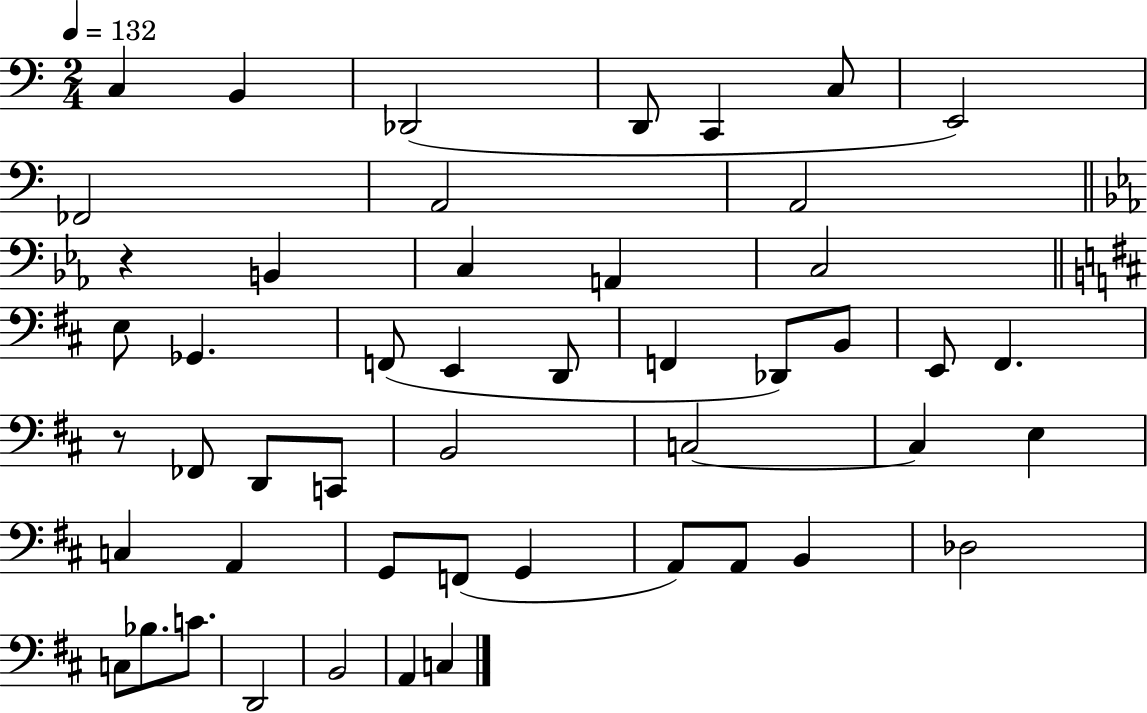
{
  \clef bass
  \numericTimeSignature
  \time 2/4
  \key c \major
  \tempo 4 = 132
  c4 b,4 | des,2( | d,8 c,4 c8 | e,2) | \break fes,2 | a,2 | a,2 | \bar "||" \break \key ees \major r4 b,4 | c4 a,4 | c2 | \bar "||" \break \key d \major e8 ges,4. | f,8( e,4 d,8 | f,4 des,8) b,8 | e,8 fis,4. | \break r8 fes,8 d,8 c,8 | b,2 | c2~ | c4 e4 | \break c4 a,4 | g,8 f,8( g,4 | a,8) a,8 b,4 | des2 | \break c8 bes8. c'8. | d,2 | b,2 | a,4 c4 | \break \bar "|."
}